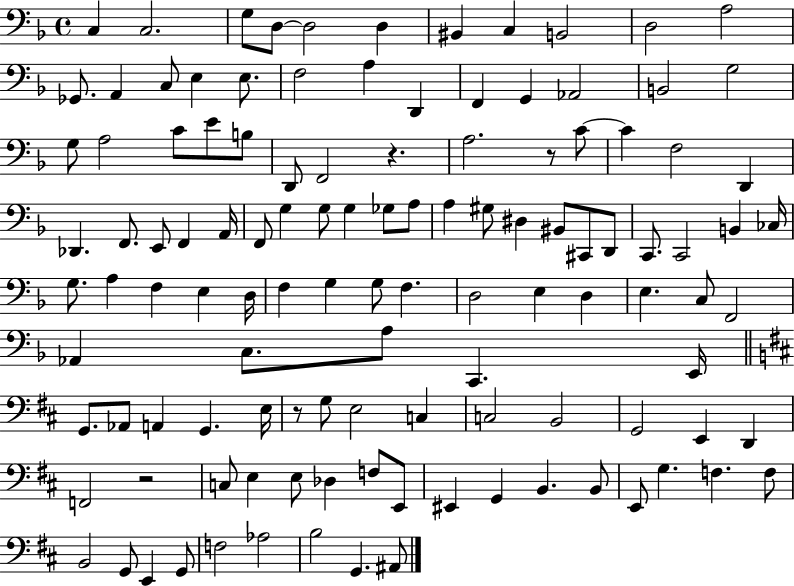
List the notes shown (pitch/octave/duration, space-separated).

C3/q C3/h. G3/e D3/e D3/h D3/q B#2/q C3/q B2/h D3/h A3/h Gb2/e. A2/q C3/e E3/q E3/e. F3/h A3/q D2/q F2/q G2/q Ab2/h B2/h G3/h G3/e A3/h C4/e E4/e B3/e D2/e F2/h R/q. A3/h. R/e C4/e C4/q F3/h D2/q Db2/q. F2/e. E2/e F2/q A2/s F2/e G3/q G3/e G3/q Gb3/e A3/e A3/q G#3/e D#3/q B#2/e C#2/e D2/e C2/e. C2/h B2/q Cb3/s G3/e. A3/q F3/q E3/q D3/s F3/q G3/q G3/e F3/q. D3/h E3/q D3/q E3/q. C3/e F2/h Ab2/q C3/e. A3/e C2/q. E2/s G2/e. Ab2/e A2/q G2/q. E3/s R/e G3/e E3/h C3/q C3/h B2/h G2/h E2/q D2/q F2/h R/h C3/e E3/q E3/e Db3/q F3/e E2/e E#2/q G2/q B2/q. B2/e E2/e G3/q. F3/q. F3/e B2/h G2/e E2/q G2/e F3/h Ab3/h B3/h G2/q. A#2/e